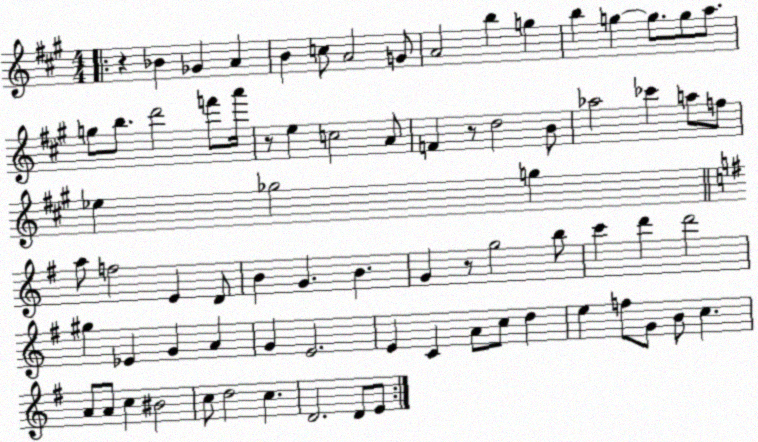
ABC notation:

X:1
T:
M:4/4
L:1/8
K:A
|: z2 _B2 _G2 A2 | B2 =c A4 =G | A4 b2 =g2 | b2 =g2- =g3/2 =g a3/2 |
=g b3/2 d'4 =f' a'/2 | z e2 =c4 A | =F2 z d4 B | _a4 _c'2 =a =f |
_e2 _g4 =g2 ||
K:G
a =f4 E2 D | B2 G3 B3 | G2 z g4 b | c'2 d'2 d'4 |
^g2 _E2 =G2 A2 | G2 E6 | E2 C2 A c d2 | e2 =f G B c3 |
A A c2 ^B4 | c d4 c3 | D6 D E :|